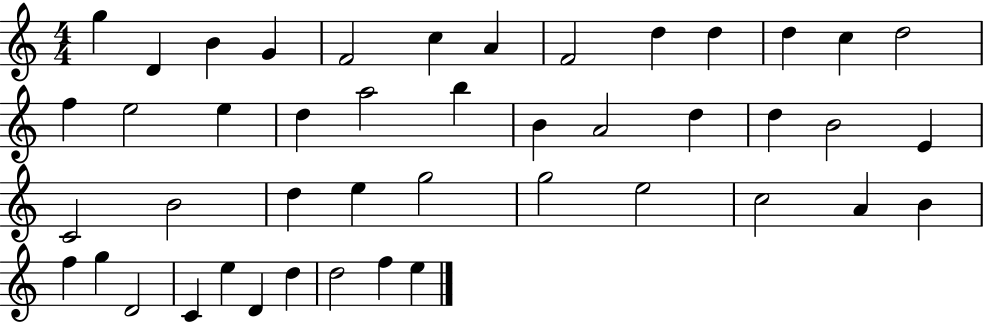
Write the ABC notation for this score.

X:1
T:
M:4/4
L:1/8
K:C
g2 D2 B2 G2 | F4 c2 A2 | F4 d2 d2 | d2 c2 d4 |
f2 e4 e2 | d2 a4 b2 | B2 A4 d2 | d2 B4 E2 |
C4 B4 | d2 e2 g4 | g4 e4 | c4 A2 B2 |
f2 g2 D4 | C2 e2 D2 d2 | d4 f2 e2 |]